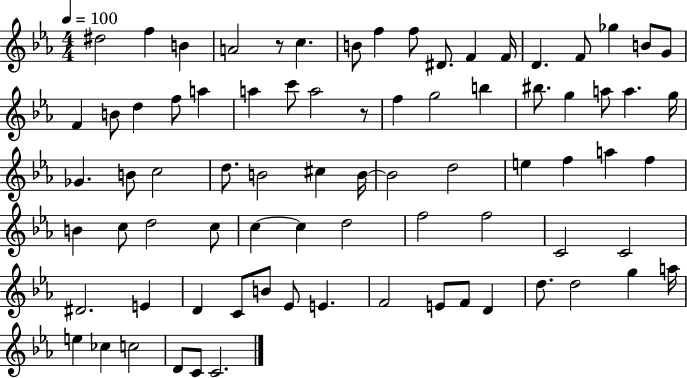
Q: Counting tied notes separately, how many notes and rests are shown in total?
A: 79